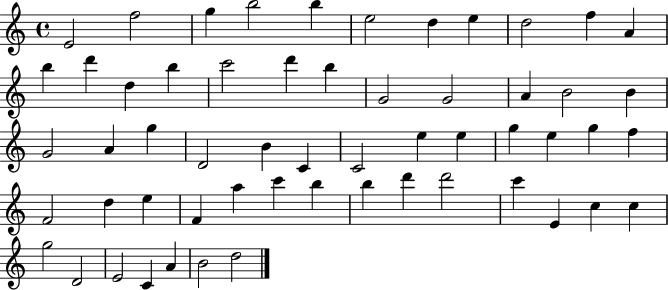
{
  \clef treble
  \time 4/4
  \defaultTimeSignature
  \key c \major
  e'2 f''2 | g''4 b''2 b''4 | e''2 d''4 e''4 | d''2 f''4 a'4 | \break b''4 d'''4 d''4 b''4 | c'''2 d'''4 b''4 | g'2 g'2 | a'4 b'2 b'4 | \break g'2 a'4 g''4 | d'2 b'4 c'4 | c'2 e''4 e''4 | g''4 e''4 g''4 f''4 | \break f'2 d''4 e''4 | f'4 a''4 c'''4 b''4 | b''4 d'''4 d'''2 | c'''4 e'4 c''4 c''4 | \break g''2 d'2 | e'2 c'4 a'4 | b'2 d''2 | \bar "|."
}